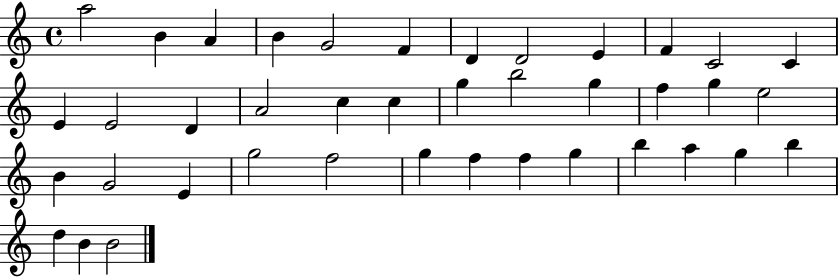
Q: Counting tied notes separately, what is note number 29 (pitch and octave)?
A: F5